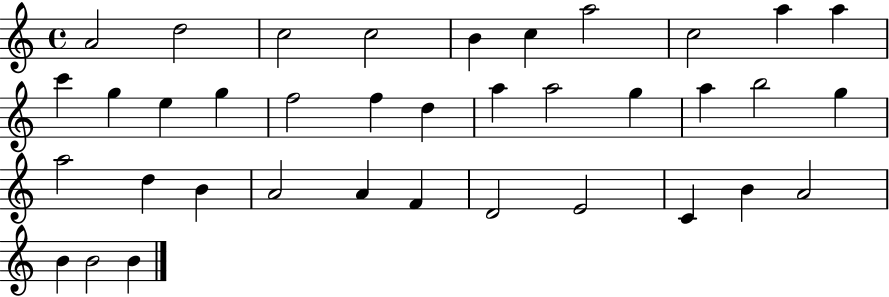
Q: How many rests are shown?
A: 0